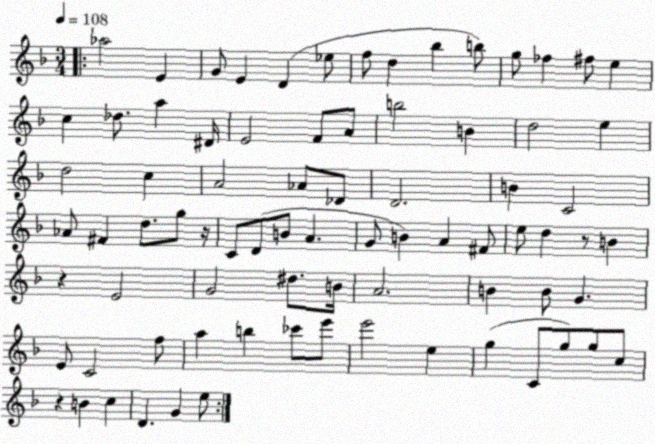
X:1
T:
M:3/4
L:1/8
Q:1/4=108
K:F
|: _a4 E2 | G E2 (D2 _e | f d2 b2 =b) | g _f2 ^f e2 |
c2 _d3/2 a2 ^D/2 | E4 F A | =b4 =B2 | d4 e2 |
d4 c2 | A4 _A _D | D6 | =B2 C4 |
_A ^F2 d3/2 g z/2 | C (D =B A3 | G =B2) A2 ^F | e d2 z =B2 |
z2 E4 | G4 ^d3/2 =B/2 | A6 | =B2 =B G3 |
E C4 f | a2 =b2 _c' e' | e'4 e2 | (g2 C g) g c |
z2 =B2 c2 | D3 G2 e :|